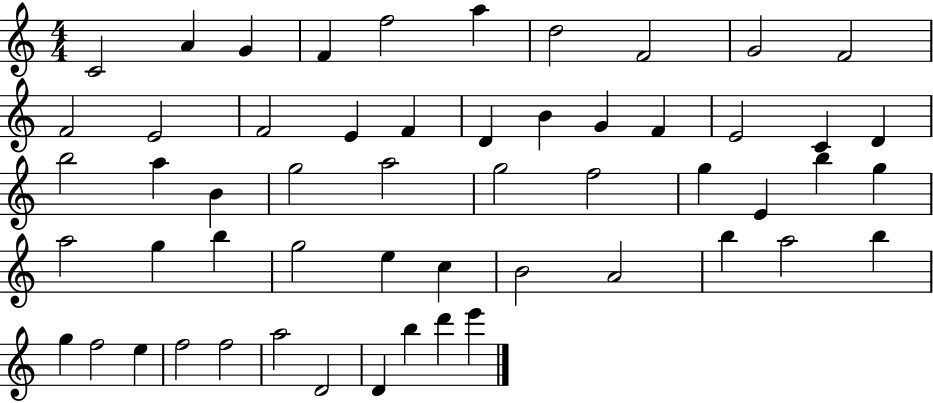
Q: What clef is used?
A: treble